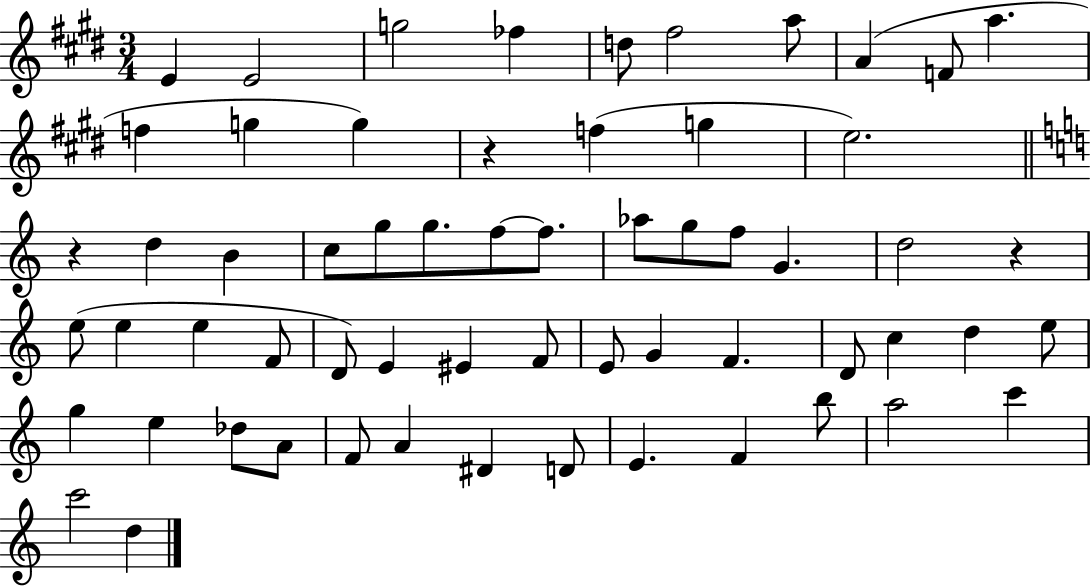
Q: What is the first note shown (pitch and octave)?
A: E4